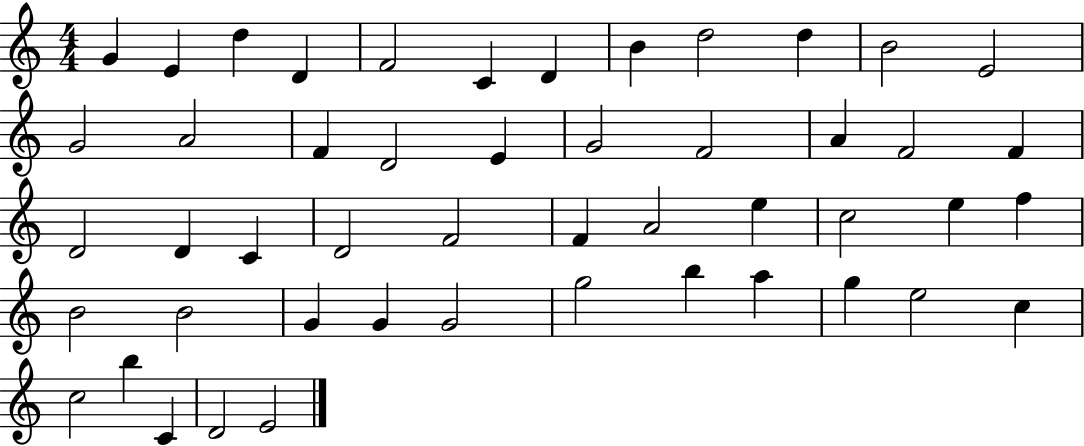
{
  \clef treble
  \numericTimeSignature
  \time 4/4
  \key c \major
  g'4 e'4 d''4 d'4 | f'2 c'4 d'4 | b'4 d''2 d''4 | b'2 e'2 | \break g'2 a'2 | f'4 d'2 e'4 | g'2 f'2 | a'4 f'2 f'4 | \break d'2 d'4 c'4 | d'2 f'2 | f'4 a'2 e''4 | c''2 e''4 f''4 | \break b'2 b'2 | g'4 g'4 g'2 | g''2 b''4 a''4 | g''4 e''2 c''4 | \break c''2 b''4 c'4 | d'2 e'2 | \bar "|."
}